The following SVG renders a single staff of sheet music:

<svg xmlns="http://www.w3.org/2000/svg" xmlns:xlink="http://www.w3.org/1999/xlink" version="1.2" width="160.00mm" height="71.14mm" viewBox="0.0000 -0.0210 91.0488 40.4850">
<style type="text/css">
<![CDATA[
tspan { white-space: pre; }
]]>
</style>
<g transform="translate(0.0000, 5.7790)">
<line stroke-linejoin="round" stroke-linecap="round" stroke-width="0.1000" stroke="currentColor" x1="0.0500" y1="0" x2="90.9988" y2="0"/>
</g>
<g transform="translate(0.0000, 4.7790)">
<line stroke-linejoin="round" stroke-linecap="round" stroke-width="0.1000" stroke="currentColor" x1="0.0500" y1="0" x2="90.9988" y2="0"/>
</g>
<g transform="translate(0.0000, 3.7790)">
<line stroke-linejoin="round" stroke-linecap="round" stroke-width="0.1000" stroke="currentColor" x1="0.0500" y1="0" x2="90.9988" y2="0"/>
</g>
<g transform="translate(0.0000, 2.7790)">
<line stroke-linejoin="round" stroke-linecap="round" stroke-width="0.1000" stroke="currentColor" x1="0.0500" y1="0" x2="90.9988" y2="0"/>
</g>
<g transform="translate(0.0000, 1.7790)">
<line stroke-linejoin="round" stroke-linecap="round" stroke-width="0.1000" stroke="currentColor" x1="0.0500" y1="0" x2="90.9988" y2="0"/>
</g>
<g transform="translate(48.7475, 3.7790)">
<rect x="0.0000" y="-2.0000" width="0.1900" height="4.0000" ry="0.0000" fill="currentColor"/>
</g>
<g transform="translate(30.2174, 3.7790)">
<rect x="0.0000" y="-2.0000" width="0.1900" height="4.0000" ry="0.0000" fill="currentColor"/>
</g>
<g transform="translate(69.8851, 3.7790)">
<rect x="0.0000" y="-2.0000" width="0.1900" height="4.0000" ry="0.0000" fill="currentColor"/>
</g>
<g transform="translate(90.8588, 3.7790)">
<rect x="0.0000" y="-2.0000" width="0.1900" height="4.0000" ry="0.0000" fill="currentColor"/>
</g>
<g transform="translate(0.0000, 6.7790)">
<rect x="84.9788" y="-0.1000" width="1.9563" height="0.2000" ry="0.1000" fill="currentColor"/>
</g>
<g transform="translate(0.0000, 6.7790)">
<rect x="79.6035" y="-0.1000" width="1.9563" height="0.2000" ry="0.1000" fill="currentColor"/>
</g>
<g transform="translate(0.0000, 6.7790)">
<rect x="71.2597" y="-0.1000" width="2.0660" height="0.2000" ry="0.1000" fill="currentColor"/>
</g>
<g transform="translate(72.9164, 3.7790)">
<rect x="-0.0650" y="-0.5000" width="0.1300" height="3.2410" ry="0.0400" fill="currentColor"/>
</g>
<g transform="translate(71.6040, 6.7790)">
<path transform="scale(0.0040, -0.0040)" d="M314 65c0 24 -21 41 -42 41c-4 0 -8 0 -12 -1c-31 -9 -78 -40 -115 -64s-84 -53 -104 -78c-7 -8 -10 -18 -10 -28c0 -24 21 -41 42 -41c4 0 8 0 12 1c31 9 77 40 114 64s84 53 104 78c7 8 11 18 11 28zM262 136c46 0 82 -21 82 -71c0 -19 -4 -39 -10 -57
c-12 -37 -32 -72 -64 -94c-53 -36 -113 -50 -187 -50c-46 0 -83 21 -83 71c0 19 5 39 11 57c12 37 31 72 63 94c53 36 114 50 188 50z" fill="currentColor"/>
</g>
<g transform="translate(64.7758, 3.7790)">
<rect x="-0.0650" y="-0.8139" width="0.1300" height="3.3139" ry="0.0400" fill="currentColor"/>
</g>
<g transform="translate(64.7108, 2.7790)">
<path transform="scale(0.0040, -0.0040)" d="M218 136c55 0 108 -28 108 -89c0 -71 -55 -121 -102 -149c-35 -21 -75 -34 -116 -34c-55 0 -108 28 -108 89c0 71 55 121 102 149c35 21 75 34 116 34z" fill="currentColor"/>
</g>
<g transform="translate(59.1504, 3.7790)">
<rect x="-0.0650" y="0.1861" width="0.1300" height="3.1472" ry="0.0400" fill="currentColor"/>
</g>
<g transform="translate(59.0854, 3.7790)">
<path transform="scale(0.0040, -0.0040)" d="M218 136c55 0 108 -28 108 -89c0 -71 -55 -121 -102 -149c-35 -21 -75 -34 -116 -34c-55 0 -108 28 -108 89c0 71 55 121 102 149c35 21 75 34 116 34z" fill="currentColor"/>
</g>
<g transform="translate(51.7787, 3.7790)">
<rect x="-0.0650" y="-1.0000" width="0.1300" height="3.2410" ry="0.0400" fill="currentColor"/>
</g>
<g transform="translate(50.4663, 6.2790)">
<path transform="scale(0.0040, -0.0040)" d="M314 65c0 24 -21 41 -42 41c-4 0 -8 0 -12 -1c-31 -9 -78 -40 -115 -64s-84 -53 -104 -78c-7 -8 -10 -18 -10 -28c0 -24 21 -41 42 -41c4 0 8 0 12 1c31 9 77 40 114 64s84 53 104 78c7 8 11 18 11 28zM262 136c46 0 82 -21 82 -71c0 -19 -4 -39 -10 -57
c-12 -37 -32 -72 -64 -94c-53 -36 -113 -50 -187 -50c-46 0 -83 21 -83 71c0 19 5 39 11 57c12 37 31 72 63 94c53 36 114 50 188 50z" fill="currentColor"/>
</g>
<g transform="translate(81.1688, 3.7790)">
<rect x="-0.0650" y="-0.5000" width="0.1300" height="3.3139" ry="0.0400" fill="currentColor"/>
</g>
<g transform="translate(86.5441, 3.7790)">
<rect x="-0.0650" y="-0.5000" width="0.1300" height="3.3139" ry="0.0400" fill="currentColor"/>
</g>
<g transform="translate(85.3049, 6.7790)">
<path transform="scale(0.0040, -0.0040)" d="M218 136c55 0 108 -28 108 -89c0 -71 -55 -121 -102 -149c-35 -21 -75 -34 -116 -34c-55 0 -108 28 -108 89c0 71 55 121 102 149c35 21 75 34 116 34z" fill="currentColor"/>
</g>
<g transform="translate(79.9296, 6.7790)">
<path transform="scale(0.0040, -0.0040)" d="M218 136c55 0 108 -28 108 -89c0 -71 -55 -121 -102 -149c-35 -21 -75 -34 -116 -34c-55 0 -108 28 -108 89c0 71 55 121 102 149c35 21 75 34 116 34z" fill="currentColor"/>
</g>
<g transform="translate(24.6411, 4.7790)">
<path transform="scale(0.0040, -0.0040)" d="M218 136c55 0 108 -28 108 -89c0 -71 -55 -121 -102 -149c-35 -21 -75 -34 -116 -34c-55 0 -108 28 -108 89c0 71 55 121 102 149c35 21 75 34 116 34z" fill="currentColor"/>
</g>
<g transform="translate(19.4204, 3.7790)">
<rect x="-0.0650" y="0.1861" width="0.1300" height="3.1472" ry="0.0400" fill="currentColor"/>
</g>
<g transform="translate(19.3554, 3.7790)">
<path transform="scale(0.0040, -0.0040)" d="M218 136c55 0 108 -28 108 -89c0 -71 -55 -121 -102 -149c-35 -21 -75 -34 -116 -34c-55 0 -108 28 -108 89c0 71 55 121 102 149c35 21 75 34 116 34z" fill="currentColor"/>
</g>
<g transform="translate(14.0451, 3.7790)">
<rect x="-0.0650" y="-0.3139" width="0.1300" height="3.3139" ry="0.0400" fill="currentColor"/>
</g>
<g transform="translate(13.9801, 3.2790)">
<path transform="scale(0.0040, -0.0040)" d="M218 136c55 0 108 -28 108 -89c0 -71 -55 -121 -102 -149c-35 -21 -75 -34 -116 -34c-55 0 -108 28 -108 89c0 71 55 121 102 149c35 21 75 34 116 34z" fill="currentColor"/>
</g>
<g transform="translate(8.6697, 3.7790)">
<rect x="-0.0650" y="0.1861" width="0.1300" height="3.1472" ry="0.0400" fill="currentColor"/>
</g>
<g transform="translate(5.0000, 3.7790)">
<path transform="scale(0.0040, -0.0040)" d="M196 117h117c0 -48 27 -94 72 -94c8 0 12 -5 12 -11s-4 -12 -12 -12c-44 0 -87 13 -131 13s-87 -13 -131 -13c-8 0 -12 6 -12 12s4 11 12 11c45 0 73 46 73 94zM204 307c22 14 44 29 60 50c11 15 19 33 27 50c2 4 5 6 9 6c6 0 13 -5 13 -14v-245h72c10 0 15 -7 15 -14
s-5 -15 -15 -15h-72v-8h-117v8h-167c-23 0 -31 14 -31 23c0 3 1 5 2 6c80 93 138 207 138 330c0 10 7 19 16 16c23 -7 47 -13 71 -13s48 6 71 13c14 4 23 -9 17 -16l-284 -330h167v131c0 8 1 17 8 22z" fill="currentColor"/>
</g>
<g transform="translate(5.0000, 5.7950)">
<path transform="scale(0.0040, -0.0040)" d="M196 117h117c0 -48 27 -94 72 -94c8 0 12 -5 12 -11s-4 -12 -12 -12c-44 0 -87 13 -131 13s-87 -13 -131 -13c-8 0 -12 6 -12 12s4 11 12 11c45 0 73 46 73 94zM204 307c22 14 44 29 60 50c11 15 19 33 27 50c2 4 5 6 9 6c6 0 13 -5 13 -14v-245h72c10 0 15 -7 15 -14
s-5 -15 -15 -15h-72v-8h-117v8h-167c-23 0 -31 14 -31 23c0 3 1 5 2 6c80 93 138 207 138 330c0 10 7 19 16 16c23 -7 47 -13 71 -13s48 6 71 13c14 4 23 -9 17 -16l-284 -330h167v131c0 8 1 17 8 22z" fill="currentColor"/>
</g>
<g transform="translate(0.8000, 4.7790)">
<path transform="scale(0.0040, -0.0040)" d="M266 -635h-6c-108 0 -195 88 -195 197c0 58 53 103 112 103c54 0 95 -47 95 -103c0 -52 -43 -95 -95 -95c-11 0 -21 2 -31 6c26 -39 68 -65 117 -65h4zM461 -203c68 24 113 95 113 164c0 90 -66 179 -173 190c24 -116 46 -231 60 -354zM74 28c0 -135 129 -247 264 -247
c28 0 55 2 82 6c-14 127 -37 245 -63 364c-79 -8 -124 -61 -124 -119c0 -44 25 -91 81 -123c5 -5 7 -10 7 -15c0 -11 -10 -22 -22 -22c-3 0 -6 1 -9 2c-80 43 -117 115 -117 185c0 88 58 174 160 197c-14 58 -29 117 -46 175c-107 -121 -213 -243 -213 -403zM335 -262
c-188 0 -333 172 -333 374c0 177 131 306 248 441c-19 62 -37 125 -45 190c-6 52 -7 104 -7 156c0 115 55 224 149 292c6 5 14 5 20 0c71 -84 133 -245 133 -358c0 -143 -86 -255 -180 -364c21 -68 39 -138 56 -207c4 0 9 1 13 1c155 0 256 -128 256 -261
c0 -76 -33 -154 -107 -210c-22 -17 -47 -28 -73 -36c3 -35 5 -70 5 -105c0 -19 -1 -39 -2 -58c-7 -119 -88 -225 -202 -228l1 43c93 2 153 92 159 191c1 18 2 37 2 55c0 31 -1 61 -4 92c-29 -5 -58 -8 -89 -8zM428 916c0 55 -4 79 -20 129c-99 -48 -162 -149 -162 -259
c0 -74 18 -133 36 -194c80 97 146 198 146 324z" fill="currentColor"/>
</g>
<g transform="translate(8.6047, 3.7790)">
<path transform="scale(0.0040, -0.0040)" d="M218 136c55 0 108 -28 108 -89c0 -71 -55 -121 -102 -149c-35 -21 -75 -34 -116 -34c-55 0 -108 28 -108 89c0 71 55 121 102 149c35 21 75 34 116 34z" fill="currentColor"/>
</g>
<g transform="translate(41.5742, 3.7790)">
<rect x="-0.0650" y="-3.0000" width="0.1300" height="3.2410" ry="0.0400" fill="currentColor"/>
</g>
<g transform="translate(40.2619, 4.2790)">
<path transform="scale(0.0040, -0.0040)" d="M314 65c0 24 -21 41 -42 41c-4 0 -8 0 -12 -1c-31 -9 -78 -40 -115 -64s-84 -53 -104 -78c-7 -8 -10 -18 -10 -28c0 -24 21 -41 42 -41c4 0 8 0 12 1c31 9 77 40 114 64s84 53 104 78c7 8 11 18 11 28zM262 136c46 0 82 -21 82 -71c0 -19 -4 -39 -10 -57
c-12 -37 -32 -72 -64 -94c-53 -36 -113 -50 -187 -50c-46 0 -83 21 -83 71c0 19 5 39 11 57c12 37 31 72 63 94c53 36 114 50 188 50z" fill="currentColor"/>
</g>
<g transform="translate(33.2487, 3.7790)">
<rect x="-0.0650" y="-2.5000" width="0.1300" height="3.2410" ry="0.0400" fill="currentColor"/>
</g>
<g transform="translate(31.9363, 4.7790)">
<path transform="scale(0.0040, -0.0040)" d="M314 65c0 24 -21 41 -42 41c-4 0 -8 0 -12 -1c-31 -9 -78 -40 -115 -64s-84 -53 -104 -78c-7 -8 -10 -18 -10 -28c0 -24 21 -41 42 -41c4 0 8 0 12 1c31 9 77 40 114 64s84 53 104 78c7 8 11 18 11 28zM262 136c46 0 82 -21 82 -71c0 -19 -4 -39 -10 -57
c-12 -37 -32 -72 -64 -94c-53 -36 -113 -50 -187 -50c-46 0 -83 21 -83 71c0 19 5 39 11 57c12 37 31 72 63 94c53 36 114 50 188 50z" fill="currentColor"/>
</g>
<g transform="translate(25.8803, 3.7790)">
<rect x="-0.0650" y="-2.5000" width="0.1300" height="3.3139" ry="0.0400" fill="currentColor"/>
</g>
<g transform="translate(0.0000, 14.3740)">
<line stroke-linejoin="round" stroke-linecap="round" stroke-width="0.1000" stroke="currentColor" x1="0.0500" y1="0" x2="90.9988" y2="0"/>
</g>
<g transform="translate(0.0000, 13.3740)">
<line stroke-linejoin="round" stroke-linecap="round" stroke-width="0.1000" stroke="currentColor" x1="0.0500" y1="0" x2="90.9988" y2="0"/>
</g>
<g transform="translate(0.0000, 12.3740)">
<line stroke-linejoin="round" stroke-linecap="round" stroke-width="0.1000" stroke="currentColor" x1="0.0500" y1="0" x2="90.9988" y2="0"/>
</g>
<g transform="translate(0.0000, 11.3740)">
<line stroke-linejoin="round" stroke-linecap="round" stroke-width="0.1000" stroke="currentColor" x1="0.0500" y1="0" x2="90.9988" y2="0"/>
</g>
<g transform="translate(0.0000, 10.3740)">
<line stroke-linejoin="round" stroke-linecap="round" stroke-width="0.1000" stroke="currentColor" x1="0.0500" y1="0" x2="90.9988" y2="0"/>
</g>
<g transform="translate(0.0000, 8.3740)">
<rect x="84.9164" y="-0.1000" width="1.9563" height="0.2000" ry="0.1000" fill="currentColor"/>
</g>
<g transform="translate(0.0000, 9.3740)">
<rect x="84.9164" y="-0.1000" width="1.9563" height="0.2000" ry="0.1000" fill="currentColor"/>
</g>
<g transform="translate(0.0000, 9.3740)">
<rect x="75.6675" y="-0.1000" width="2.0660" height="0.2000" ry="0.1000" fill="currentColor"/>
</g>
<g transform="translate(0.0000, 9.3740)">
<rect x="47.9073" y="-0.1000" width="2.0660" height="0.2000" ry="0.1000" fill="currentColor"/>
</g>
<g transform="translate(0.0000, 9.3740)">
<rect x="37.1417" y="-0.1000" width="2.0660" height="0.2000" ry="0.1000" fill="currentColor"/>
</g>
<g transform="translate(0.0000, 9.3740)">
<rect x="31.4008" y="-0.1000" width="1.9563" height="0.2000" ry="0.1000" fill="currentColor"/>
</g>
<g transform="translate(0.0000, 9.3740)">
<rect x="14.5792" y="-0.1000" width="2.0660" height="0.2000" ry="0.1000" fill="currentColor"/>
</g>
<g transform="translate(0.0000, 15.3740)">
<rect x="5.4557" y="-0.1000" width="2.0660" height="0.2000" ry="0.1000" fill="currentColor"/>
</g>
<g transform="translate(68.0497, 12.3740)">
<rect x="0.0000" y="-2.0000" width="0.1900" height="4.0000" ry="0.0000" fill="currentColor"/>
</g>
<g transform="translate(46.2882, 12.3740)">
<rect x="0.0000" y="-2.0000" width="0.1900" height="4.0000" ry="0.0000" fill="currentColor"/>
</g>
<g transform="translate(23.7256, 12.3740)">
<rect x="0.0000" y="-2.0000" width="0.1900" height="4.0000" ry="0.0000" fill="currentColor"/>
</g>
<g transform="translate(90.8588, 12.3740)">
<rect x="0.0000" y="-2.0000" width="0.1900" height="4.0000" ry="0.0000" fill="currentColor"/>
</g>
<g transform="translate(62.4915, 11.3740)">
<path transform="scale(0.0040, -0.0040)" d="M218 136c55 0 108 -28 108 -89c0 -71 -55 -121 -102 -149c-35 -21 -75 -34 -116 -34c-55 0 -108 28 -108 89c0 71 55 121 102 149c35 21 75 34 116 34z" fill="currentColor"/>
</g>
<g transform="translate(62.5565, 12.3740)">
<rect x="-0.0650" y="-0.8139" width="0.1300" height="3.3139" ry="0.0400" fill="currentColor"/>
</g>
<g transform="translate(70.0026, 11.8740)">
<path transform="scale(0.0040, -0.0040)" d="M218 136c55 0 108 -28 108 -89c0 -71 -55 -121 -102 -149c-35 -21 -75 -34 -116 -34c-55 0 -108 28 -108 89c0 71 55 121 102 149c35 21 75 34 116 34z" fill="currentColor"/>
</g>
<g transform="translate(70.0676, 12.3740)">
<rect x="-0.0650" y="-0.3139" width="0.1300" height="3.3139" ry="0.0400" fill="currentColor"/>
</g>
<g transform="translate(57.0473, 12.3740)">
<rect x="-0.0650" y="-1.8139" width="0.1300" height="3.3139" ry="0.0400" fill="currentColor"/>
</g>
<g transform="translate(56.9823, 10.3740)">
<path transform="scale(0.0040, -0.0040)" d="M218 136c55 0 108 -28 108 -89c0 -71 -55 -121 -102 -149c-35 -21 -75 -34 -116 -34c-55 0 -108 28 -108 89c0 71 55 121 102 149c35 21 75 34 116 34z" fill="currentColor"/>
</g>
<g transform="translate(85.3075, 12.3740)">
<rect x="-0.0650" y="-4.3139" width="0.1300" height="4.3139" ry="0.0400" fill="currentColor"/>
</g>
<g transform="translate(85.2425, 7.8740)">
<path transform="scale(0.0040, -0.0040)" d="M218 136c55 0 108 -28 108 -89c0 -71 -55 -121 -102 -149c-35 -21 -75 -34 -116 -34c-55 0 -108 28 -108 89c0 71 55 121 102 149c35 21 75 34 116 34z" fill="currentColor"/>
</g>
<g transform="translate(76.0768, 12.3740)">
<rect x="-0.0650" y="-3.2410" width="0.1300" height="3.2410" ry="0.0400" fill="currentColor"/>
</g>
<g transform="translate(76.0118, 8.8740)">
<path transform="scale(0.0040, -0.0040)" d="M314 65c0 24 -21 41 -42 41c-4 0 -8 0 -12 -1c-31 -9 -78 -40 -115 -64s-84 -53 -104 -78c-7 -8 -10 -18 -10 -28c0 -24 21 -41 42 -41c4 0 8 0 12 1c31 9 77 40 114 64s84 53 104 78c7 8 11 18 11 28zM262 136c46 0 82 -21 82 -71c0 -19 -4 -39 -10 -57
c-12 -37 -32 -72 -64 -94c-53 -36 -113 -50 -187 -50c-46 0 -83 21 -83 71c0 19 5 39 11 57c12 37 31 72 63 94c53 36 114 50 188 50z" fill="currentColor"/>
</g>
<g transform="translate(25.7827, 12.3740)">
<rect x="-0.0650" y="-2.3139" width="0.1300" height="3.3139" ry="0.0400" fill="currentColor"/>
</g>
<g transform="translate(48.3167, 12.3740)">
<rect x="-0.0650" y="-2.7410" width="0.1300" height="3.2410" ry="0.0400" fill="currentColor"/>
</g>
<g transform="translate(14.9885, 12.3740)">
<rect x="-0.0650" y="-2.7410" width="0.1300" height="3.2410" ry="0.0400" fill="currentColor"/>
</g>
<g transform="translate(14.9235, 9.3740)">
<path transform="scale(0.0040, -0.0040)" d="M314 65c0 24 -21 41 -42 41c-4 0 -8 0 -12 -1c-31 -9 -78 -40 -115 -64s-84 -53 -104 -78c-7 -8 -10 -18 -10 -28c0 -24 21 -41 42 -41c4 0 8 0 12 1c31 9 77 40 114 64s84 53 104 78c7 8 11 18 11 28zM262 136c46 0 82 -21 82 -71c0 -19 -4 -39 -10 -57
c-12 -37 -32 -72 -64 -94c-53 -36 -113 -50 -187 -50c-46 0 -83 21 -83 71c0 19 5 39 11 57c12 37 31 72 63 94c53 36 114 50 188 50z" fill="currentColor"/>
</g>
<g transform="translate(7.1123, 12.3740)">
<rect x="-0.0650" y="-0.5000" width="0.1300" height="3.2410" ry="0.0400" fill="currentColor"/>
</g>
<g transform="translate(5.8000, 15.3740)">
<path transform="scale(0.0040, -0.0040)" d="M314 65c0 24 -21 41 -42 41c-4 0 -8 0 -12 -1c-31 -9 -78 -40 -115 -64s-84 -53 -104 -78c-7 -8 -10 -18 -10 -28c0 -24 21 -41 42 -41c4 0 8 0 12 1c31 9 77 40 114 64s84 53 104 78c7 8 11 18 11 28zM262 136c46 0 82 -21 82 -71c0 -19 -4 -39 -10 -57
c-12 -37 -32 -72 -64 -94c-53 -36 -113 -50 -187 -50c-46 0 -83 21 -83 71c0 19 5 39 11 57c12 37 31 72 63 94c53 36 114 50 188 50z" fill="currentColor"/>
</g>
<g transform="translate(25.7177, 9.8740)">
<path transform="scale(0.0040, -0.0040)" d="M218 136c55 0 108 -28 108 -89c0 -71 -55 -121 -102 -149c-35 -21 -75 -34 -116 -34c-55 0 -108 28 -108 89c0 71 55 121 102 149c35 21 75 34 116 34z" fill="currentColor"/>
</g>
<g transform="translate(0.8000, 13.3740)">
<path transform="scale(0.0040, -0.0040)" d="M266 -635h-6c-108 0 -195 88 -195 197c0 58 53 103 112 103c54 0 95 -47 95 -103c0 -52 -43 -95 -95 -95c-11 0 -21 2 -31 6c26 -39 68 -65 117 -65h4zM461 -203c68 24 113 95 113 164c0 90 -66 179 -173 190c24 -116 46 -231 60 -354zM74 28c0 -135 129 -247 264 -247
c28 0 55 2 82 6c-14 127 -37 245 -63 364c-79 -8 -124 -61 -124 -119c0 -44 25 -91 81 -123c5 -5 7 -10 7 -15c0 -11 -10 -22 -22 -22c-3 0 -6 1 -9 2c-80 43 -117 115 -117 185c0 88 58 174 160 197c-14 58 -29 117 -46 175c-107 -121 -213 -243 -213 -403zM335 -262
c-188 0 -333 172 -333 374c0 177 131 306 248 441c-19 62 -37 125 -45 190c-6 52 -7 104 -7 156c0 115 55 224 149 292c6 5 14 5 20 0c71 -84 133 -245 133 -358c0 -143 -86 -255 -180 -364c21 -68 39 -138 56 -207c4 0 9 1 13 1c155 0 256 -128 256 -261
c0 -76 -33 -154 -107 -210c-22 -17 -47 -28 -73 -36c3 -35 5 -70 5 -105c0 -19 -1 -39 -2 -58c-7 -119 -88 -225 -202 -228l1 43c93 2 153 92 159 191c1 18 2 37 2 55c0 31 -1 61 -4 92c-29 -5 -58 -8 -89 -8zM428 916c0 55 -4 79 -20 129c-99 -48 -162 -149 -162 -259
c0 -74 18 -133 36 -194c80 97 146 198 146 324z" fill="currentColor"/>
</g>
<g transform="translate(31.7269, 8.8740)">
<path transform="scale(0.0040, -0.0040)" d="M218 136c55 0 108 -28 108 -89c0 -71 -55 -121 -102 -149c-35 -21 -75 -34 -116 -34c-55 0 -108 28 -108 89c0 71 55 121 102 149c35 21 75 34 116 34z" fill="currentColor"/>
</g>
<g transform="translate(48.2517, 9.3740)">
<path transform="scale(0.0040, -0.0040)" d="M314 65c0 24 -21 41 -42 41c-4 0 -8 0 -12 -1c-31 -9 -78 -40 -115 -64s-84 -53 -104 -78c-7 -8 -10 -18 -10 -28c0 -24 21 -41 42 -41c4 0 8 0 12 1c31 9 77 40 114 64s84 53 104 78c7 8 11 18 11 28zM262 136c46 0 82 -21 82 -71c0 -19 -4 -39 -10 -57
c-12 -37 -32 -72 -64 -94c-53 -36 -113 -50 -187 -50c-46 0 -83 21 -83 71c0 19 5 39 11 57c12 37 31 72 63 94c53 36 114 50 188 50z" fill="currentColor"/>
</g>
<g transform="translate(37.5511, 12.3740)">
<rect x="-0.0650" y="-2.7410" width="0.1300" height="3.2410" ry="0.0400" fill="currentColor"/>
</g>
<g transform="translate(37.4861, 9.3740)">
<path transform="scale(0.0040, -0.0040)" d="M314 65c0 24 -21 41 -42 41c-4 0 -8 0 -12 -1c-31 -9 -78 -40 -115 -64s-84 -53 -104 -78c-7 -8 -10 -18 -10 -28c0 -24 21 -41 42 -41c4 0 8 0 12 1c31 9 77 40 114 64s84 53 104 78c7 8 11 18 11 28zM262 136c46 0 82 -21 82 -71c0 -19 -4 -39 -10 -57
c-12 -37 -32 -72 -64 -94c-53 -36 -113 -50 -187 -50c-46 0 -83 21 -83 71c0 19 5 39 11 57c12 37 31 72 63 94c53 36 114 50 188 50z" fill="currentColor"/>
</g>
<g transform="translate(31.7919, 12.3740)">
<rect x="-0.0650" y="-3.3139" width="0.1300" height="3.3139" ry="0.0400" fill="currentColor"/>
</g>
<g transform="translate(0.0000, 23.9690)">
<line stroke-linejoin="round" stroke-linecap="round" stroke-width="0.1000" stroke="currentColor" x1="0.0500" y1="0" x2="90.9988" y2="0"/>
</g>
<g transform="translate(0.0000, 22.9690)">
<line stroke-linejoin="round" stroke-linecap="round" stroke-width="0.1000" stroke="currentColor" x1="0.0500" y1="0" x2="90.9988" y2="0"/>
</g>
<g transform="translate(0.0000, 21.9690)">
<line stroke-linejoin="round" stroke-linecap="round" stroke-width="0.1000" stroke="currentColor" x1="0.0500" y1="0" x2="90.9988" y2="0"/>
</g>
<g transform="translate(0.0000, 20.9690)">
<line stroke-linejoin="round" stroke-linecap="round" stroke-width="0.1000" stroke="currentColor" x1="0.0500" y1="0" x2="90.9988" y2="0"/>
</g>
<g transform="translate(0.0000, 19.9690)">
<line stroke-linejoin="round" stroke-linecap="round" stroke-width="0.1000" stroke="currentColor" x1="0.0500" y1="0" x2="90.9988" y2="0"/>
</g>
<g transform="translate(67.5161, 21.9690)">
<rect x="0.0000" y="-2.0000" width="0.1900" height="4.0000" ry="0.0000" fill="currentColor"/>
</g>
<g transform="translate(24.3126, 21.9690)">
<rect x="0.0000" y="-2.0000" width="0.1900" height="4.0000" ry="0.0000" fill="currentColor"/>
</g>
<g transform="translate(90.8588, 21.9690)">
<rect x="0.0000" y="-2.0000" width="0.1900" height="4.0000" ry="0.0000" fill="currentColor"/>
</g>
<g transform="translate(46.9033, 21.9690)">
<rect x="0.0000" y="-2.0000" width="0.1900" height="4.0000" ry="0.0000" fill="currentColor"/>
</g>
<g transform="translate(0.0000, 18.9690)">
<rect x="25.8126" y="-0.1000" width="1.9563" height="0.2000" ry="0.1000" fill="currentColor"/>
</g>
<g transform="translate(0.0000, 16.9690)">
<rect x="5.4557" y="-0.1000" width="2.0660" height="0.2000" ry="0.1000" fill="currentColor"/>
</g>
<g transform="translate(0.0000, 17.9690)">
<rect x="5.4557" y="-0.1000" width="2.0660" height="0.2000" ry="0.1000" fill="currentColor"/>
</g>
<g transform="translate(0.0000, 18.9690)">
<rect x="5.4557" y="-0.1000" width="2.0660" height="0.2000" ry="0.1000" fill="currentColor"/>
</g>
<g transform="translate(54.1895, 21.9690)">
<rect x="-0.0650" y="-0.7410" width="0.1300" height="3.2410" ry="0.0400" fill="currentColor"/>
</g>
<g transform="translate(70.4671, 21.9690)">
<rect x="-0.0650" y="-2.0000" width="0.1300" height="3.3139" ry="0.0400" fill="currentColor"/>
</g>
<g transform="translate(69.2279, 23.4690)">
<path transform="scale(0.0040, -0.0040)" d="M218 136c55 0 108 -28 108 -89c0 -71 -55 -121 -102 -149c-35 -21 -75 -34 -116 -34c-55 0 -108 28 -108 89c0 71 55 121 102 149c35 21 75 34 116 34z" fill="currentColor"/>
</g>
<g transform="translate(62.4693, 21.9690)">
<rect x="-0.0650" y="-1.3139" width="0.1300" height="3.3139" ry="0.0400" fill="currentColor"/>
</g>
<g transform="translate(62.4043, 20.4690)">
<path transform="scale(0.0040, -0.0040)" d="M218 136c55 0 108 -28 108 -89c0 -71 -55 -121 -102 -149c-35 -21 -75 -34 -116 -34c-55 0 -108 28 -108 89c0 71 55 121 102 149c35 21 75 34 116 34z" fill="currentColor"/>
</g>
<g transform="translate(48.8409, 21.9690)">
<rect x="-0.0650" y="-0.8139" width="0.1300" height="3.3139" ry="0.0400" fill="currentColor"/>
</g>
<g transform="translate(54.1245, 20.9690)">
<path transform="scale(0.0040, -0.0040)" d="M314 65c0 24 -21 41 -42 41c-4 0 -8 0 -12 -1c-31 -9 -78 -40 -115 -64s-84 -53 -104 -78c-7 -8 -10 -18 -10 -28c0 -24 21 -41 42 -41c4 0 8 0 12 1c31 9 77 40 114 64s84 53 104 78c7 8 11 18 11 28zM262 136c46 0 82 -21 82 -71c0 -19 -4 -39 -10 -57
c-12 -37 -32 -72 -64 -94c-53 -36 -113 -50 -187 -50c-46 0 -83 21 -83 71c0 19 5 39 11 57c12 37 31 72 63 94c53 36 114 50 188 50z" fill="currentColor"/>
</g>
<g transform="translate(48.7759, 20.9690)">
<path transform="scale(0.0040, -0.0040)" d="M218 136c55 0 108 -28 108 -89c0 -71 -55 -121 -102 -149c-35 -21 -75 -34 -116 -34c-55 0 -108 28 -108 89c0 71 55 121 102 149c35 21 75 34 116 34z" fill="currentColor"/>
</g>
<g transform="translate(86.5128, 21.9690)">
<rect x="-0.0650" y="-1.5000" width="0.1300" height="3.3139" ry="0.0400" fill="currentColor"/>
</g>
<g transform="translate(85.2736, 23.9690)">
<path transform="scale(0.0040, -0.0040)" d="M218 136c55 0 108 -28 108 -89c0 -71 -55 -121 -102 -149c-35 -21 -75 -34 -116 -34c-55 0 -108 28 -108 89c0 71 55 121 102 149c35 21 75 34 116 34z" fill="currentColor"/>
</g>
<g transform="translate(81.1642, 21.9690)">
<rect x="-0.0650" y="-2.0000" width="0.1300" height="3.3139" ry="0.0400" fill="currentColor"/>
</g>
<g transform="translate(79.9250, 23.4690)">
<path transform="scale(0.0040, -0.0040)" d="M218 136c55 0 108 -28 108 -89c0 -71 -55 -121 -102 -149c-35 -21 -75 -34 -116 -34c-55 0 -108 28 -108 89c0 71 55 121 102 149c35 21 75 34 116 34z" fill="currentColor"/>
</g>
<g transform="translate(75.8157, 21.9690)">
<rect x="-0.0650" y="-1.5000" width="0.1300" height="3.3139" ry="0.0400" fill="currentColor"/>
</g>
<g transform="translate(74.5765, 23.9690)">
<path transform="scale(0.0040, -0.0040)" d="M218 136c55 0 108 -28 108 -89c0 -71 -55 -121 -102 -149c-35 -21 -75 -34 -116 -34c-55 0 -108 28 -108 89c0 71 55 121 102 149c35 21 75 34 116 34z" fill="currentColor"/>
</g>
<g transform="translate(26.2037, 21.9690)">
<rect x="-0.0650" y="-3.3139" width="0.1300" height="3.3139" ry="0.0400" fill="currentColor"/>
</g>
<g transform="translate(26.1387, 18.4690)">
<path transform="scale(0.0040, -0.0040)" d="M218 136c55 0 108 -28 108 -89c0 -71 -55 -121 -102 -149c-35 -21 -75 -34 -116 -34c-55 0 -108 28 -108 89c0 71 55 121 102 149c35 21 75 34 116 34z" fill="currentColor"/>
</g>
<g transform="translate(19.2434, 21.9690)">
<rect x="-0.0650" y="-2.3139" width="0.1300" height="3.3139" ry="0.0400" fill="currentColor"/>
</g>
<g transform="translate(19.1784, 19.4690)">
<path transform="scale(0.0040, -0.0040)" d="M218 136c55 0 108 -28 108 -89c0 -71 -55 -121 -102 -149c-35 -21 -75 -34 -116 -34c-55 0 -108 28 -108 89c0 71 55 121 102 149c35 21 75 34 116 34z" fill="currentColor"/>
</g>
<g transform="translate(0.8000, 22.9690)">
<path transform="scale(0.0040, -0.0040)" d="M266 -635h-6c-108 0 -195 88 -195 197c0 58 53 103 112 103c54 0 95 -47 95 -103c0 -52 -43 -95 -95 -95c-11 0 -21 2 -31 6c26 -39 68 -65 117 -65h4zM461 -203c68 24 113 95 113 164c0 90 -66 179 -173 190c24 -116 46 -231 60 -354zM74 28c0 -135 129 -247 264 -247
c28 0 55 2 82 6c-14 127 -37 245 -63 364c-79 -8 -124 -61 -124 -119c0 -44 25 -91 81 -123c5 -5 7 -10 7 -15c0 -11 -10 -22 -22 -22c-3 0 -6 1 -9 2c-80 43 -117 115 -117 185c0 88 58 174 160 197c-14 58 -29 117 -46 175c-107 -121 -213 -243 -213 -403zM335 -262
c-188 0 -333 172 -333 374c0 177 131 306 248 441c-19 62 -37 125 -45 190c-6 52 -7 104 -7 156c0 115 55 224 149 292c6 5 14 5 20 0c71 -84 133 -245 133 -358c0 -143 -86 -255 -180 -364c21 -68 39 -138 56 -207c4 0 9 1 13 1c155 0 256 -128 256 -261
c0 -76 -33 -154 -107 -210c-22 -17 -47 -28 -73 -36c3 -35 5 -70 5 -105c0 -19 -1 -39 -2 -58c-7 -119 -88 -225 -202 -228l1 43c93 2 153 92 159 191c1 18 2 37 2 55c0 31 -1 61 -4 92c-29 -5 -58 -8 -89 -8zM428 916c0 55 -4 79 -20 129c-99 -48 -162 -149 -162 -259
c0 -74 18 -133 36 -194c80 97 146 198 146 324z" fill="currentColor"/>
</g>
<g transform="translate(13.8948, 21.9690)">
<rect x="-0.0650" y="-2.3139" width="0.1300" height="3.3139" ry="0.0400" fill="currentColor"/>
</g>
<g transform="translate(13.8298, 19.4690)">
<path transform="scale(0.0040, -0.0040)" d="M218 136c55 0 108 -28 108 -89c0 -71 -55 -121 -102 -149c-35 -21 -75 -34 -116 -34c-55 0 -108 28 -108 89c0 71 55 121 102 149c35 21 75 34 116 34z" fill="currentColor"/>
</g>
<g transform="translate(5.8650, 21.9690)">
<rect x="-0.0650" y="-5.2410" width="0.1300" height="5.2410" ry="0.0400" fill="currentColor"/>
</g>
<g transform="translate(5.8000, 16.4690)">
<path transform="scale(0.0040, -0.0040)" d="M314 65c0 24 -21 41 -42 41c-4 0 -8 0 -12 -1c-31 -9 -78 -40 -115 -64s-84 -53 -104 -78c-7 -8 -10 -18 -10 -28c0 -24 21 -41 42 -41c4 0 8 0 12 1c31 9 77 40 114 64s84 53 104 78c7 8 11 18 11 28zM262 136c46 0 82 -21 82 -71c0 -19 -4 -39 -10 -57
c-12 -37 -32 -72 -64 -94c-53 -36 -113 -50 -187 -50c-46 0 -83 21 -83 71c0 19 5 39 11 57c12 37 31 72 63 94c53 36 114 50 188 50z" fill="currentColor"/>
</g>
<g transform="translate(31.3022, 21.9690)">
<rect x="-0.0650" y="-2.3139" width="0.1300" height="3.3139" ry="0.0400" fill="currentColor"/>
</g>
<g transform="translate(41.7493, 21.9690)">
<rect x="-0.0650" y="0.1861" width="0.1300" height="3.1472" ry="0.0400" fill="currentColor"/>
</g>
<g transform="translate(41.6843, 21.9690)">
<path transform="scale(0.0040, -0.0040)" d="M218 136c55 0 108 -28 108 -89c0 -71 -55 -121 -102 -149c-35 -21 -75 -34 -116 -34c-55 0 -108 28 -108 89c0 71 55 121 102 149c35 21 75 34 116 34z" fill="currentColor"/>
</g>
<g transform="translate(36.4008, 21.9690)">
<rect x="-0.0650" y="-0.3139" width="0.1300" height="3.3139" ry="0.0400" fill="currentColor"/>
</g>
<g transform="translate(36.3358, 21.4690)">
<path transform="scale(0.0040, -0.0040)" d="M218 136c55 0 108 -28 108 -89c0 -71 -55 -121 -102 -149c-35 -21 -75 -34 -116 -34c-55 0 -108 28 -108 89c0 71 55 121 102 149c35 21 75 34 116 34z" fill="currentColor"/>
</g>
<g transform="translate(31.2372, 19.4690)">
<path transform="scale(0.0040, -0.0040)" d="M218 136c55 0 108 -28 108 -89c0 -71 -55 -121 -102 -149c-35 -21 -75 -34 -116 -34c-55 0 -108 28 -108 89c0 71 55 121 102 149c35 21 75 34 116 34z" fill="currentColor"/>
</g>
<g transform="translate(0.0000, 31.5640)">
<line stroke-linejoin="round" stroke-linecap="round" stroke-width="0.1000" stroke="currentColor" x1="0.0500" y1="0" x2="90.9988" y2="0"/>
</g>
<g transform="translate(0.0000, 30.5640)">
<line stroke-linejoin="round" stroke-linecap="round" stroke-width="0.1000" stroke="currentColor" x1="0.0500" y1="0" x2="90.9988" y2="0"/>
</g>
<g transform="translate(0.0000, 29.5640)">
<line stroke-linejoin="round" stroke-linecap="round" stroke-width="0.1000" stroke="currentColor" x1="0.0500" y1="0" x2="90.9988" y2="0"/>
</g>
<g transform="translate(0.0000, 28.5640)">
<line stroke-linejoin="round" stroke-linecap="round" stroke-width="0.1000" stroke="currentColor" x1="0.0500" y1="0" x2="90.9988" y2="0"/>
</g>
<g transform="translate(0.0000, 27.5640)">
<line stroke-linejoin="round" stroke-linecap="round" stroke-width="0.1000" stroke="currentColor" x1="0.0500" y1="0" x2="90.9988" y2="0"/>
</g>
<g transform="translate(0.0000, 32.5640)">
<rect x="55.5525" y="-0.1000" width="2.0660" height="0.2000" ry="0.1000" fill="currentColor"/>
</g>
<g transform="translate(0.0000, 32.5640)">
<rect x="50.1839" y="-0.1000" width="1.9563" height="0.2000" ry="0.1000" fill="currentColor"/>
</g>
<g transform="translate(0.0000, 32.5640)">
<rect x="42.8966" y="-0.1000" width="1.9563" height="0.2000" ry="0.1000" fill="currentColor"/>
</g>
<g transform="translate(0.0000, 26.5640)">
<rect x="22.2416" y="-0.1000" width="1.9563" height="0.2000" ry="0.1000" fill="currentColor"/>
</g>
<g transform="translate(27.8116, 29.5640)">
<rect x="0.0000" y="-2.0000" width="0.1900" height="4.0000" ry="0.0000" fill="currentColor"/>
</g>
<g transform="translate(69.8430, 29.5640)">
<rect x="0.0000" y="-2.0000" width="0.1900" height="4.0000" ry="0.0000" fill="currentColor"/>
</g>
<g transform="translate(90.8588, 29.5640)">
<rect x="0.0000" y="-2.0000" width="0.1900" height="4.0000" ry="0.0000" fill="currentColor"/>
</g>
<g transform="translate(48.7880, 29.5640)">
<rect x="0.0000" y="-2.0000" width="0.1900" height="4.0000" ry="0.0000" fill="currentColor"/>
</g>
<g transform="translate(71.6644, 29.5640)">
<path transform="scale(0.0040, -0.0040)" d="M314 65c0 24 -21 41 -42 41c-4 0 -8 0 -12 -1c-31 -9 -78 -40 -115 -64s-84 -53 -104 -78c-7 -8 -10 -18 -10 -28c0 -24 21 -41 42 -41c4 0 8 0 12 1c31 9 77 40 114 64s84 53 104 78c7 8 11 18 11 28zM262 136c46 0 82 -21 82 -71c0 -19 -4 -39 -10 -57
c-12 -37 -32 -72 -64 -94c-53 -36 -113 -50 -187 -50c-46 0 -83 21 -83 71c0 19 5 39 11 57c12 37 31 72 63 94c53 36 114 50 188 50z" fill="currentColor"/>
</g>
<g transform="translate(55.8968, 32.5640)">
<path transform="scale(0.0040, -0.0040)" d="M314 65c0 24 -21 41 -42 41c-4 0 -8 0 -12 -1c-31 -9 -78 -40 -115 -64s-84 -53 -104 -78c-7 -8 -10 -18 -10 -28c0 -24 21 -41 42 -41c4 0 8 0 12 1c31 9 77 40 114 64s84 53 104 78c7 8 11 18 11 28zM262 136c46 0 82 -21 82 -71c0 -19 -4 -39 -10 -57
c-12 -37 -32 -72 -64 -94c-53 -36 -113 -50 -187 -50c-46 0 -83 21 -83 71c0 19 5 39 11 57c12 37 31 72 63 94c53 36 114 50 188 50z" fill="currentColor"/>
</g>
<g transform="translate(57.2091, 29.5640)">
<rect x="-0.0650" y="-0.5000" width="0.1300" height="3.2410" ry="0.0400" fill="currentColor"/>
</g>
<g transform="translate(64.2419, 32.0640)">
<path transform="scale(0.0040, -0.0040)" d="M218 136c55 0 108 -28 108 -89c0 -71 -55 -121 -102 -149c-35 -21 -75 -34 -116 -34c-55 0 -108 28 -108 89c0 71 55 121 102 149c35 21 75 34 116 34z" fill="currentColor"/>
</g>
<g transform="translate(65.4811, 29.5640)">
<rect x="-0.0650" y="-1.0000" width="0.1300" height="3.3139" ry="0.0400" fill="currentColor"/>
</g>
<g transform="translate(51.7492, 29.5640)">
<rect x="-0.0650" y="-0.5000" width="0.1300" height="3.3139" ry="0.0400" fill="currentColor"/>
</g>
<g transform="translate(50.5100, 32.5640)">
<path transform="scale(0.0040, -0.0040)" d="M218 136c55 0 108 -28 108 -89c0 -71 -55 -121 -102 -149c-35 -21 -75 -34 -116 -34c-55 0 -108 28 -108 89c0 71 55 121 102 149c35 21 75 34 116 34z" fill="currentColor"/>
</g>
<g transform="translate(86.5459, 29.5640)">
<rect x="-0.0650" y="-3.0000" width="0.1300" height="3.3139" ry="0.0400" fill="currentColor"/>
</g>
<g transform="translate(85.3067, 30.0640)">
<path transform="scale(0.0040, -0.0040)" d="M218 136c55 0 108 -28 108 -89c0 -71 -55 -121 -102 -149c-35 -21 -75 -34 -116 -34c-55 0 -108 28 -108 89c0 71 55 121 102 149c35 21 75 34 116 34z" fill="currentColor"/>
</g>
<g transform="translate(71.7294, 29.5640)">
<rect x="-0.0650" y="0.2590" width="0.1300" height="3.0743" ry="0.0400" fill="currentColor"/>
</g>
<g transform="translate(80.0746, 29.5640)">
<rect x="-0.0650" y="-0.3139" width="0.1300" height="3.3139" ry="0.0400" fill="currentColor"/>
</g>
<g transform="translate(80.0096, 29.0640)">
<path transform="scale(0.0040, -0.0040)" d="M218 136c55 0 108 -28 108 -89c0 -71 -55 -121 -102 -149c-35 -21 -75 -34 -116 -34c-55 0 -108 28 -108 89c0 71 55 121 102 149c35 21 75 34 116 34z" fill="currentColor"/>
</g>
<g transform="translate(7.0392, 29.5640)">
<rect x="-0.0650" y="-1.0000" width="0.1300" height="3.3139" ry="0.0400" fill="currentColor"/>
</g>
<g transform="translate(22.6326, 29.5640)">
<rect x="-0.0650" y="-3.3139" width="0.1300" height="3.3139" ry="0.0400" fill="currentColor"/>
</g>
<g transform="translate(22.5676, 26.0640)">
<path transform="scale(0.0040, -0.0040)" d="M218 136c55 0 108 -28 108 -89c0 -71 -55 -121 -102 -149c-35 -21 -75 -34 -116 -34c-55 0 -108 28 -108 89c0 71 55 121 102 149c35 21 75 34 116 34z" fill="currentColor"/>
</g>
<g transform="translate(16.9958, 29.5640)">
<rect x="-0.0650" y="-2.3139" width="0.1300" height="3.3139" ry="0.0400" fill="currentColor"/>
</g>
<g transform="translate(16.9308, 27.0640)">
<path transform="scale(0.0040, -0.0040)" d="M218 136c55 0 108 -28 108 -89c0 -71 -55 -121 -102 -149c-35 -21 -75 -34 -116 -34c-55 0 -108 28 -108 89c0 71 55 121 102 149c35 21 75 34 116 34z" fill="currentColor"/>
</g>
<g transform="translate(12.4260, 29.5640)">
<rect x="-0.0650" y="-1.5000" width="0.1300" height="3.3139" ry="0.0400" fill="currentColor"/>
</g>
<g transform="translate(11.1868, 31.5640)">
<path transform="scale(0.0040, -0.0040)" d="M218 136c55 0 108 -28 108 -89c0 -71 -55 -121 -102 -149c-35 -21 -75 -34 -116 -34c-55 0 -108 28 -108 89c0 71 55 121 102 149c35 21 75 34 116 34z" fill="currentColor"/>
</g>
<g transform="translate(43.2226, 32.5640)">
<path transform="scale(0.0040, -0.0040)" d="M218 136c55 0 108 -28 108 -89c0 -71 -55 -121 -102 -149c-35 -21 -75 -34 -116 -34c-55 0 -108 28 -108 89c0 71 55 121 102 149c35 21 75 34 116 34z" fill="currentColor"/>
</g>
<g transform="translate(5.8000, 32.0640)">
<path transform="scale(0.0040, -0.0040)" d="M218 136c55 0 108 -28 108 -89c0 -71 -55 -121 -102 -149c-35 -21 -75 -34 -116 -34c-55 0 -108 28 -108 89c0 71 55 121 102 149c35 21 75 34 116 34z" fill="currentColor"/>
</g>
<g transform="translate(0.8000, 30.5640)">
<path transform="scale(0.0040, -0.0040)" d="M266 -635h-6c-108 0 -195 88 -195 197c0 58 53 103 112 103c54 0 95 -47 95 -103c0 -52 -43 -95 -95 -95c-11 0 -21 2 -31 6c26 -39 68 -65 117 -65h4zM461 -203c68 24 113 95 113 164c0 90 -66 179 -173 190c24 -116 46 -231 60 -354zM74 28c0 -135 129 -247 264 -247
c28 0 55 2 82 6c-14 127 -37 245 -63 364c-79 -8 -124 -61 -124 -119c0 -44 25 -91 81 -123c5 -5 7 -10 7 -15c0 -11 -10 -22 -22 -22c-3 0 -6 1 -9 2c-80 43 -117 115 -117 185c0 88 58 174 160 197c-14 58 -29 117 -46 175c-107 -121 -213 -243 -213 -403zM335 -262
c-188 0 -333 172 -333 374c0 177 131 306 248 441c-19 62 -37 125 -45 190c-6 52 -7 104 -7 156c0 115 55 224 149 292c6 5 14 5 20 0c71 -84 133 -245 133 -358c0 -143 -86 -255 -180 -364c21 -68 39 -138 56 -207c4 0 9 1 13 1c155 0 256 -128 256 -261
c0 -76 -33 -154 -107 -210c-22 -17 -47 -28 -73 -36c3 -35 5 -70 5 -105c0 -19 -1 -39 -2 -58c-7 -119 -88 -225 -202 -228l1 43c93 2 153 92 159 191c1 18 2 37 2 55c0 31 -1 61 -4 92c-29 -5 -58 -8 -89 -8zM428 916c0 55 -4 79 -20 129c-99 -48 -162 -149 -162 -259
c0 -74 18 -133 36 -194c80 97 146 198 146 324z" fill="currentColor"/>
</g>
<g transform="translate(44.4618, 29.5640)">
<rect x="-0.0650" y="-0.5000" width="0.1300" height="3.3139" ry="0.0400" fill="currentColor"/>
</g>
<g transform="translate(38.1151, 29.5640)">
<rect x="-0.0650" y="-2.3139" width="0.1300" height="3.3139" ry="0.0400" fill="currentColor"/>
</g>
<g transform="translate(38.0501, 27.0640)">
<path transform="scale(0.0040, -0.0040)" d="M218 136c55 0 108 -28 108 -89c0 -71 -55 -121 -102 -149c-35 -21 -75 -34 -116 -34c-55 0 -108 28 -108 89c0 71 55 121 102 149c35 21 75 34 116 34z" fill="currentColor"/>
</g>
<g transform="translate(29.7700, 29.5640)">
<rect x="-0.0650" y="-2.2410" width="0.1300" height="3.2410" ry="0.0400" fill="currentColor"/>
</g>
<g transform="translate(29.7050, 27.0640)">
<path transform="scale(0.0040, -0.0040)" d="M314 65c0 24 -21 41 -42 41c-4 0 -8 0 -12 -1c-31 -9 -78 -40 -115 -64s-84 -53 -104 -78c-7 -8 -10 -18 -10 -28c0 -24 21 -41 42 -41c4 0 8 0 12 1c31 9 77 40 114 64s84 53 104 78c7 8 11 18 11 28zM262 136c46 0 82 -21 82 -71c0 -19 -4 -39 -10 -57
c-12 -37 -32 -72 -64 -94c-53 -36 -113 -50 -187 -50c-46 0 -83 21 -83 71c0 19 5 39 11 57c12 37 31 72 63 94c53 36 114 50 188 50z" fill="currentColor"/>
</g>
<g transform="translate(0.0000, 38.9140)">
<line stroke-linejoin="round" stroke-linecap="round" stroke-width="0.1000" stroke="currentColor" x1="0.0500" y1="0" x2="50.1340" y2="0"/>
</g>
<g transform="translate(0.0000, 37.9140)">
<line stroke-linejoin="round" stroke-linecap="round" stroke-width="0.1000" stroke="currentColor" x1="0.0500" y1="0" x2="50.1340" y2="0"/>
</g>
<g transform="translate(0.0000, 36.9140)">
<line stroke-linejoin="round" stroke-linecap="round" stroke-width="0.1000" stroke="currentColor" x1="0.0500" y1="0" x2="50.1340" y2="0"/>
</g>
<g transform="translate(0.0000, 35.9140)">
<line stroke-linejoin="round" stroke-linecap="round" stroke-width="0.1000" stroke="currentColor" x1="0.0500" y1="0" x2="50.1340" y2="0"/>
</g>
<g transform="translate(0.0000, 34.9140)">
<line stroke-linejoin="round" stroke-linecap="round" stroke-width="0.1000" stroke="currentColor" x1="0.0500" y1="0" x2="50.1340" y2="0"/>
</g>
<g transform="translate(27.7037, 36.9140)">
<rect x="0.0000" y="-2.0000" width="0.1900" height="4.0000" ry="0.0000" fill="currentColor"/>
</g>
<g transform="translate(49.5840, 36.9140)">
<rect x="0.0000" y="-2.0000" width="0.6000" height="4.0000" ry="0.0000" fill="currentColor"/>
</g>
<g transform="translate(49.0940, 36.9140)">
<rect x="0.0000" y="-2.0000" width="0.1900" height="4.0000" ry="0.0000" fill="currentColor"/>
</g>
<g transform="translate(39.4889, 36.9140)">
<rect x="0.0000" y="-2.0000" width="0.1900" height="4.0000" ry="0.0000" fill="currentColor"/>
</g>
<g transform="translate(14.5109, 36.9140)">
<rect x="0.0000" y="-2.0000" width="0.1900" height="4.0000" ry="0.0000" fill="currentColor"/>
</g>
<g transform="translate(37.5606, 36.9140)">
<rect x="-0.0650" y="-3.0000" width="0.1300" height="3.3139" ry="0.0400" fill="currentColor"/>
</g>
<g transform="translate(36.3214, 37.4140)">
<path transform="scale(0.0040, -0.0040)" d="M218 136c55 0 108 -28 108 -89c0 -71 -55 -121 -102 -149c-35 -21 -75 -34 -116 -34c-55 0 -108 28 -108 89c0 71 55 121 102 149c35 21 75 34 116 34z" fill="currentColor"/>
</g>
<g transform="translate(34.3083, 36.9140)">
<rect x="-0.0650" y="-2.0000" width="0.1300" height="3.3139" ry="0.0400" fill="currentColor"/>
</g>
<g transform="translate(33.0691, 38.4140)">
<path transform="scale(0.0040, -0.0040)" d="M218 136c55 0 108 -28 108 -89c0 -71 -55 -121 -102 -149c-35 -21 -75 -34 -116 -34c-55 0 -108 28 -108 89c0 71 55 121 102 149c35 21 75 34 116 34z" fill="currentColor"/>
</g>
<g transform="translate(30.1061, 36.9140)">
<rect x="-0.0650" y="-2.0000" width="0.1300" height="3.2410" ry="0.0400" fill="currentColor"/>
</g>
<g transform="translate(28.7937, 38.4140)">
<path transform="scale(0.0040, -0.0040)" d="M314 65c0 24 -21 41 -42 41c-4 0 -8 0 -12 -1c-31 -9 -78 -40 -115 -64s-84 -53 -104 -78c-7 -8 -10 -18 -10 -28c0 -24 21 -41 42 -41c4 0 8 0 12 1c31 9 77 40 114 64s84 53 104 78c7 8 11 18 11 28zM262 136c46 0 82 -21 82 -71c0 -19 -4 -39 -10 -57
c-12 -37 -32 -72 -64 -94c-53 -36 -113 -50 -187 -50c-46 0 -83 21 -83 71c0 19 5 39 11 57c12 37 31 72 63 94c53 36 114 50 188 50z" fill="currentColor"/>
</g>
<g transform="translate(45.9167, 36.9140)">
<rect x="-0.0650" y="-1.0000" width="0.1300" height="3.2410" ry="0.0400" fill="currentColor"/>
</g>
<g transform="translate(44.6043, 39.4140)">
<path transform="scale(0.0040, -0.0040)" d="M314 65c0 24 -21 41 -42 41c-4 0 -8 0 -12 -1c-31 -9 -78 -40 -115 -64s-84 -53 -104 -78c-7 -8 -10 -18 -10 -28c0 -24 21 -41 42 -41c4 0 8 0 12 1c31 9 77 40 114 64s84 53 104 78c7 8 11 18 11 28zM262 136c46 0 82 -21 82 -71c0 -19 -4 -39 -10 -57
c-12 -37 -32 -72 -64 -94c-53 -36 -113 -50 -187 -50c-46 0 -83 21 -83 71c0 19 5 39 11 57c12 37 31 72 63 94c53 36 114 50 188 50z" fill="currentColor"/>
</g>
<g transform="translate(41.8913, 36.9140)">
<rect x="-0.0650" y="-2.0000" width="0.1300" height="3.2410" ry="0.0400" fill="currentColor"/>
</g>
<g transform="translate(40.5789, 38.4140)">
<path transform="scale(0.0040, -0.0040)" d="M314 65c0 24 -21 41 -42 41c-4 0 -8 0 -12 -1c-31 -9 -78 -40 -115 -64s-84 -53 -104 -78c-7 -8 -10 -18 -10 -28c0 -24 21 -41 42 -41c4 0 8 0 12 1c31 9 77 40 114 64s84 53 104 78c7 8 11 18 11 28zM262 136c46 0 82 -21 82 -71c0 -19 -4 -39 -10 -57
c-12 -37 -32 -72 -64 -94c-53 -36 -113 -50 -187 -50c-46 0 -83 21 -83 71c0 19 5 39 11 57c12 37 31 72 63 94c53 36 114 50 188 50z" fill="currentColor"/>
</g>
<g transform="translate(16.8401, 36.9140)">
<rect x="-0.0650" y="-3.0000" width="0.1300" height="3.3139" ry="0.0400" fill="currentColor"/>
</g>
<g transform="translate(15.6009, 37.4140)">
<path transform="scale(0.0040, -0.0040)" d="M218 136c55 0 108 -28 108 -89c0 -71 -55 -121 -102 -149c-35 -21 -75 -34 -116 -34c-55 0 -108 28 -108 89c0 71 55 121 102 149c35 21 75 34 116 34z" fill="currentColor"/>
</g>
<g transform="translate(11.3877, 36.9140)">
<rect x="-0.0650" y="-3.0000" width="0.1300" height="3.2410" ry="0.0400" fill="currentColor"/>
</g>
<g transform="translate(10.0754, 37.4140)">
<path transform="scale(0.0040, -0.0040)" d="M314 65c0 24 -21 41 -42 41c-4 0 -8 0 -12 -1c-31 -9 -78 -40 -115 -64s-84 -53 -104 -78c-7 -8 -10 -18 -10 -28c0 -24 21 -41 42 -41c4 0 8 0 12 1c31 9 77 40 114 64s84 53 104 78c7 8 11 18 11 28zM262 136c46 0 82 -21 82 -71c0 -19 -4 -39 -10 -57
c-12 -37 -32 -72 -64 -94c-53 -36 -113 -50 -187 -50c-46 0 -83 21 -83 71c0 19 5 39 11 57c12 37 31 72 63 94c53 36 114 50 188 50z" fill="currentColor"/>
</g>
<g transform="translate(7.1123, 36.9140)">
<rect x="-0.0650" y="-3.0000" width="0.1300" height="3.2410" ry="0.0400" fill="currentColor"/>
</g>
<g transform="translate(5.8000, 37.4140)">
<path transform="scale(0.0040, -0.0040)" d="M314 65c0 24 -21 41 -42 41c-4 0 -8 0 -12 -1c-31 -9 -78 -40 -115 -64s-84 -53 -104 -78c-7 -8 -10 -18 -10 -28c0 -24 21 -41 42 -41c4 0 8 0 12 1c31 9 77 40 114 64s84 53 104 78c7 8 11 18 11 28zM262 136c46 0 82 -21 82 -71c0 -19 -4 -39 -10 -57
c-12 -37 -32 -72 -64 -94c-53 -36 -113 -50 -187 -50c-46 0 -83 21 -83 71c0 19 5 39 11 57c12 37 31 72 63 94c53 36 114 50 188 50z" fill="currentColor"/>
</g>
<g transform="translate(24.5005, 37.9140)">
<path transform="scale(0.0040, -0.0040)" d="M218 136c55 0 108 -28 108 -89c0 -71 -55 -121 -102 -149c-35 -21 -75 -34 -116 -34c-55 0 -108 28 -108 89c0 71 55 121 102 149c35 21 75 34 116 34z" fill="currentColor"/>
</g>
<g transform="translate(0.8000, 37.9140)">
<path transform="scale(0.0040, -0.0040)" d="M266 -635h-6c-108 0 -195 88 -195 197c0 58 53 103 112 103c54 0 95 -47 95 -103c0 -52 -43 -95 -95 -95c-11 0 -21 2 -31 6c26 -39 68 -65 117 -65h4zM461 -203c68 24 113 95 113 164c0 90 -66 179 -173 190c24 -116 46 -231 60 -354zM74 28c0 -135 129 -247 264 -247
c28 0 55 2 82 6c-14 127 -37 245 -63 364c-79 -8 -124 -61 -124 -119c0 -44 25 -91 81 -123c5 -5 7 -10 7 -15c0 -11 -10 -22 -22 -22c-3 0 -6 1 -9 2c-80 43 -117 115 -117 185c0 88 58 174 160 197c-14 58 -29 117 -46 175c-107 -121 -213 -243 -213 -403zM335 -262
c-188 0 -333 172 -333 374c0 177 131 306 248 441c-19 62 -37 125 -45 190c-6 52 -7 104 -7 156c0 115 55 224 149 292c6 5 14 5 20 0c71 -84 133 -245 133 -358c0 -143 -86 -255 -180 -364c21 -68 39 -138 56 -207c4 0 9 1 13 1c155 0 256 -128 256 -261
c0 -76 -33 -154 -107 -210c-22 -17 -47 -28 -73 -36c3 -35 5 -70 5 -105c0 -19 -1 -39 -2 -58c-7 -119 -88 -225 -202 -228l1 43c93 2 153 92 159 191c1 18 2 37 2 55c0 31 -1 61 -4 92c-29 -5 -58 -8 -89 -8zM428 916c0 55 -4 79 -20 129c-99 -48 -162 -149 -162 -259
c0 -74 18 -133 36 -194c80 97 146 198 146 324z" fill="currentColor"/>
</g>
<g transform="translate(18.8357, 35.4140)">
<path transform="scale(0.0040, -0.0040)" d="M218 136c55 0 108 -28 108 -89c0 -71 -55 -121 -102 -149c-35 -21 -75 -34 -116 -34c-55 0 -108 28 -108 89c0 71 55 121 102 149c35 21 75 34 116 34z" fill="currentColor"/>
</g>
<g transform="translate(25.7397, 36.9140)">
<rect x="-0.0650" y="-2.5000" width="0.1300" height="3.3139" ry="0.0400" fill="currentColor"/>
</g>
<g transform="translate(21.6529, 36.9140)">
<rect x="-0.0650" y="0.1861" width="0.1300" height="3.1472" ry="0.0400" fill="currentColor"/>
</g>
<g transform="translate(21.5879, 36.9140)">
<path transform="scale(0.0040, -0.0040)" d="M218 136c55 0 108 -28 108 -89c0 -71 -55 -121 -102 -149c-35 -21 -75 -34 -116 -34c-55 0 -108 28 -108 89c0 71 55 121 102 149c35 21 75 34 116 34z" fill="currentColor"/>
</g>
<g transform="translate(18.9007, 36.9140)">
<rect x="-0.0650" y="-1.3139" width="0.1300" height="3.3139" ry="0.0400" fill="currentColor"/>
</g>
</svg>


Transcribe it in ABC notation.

X:1
T:
M:4/4
L:1/8
K:C
B2 c2 B2 G2 | G4 A4 | D4 B2 d2 | C4 C2 C2 |
C4 a4 | g2 b2 a4 | a4 f2 d2 | c2 b4 d'2 |
f'4 g2 g2 | b2 g2 c2 B2 | d2 d4 e2 | F2 E2 F2 E2 |
D2 E2 g2 b2 | g4 g2 C2 | C2 C4 D2 | B4 c2 A2 |
A4 A4 | A2 e2 B2 G2 | F4 F2 A2 | F4 D4 |]